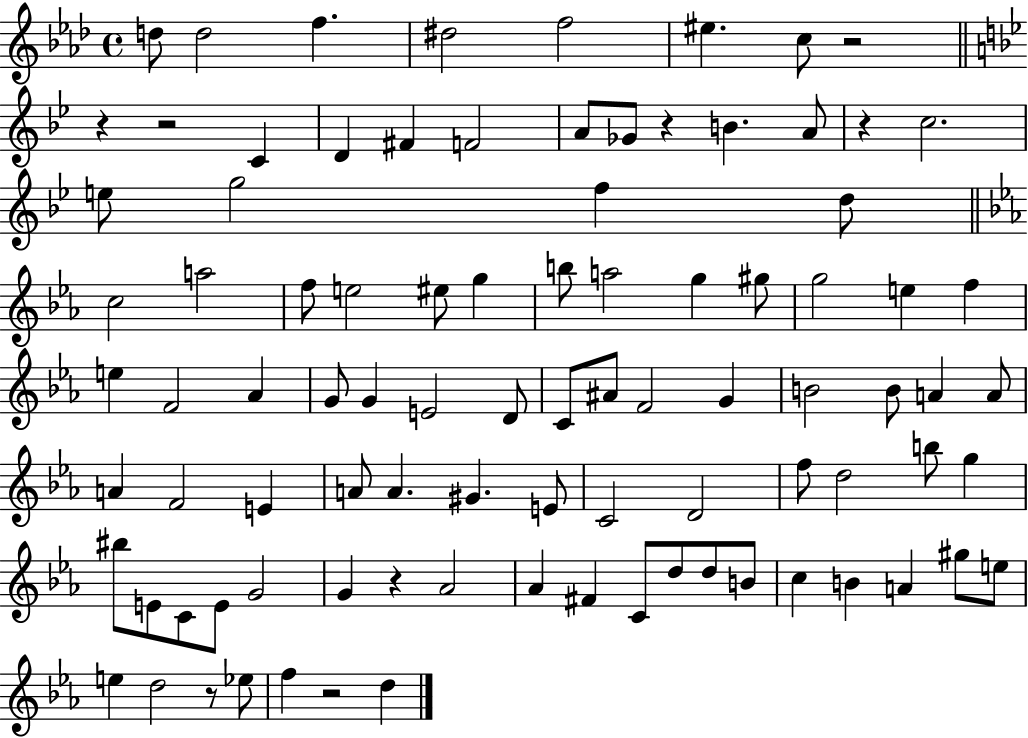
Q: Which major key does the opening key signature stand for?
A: Ab major